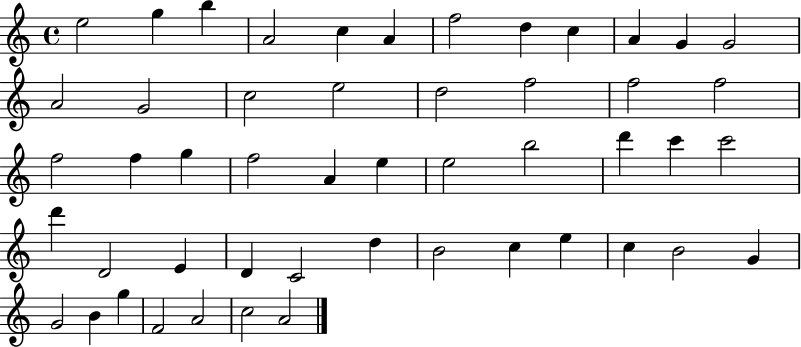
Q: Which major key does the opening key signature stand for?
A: C major